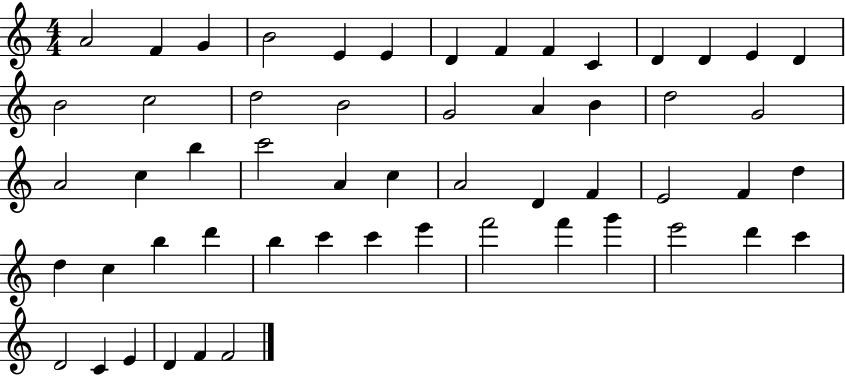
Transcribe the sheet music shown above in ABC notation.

X:1
T:
M:4/4
L:1/8
K:C
A4 F2 G2 | B4 E2 E2 | D2 F2 F2 C2 | D2 D2 E2 D2 |
B4 c4 | d4 B4 | G4 A2 B2 | d4 G4 |
A4 c2 b2 | c'4 A2 c2 | A4 D2 F2 | E4 F2 d2 |
d2 c2 b2 d'2 | b2 c'2 c'2 e'2 | f'4 f'2 g'2 | e'4 d'2 c'2 |
D4 C2 E2 | D2 F2 F4 |]